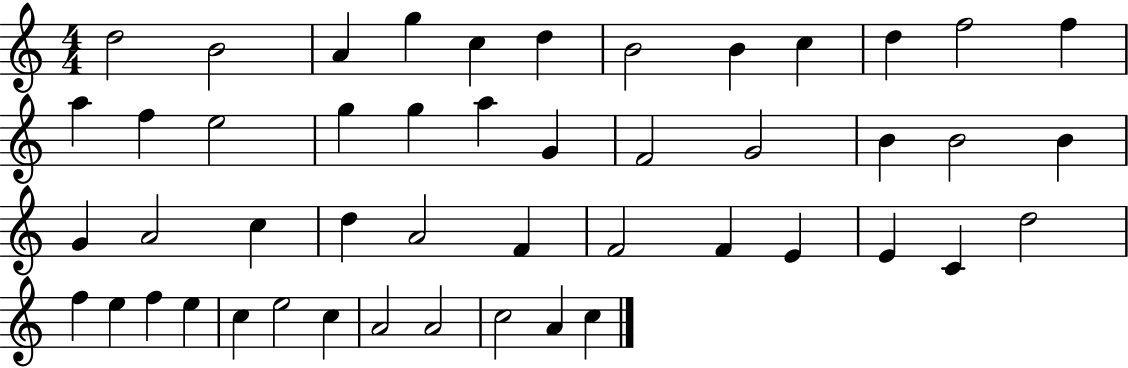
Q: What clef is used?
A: treble